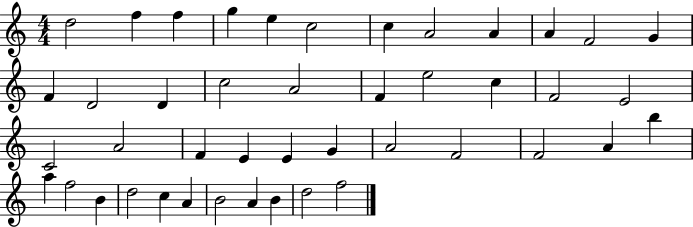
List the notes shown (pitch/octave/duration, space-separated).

D5/h F5/q F5/q G5/q E5/q C5/h C5/q A4/h A4/q A4/q F4/h G4/q F4/q D4/h D4/q C5/h A4/h F4/q E5/h C5/q F4/h E4/h C4/h A4/h F4/q E4/q E4/q G4/q A4/h F4/h F4/h A4/q B5/q A5/q F5/h B4/q D5/h C5/q A4/q B4/h A4/q B4/q D5/h F5/h